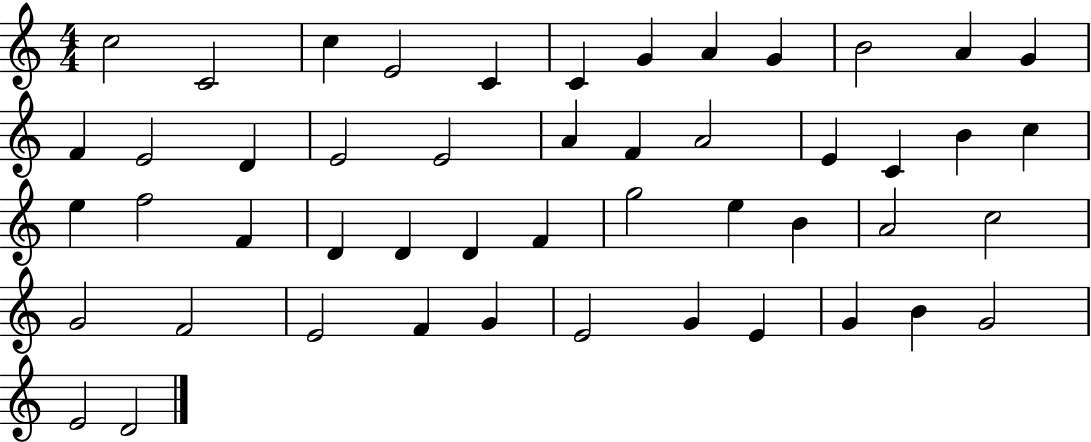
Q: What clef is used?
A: treble